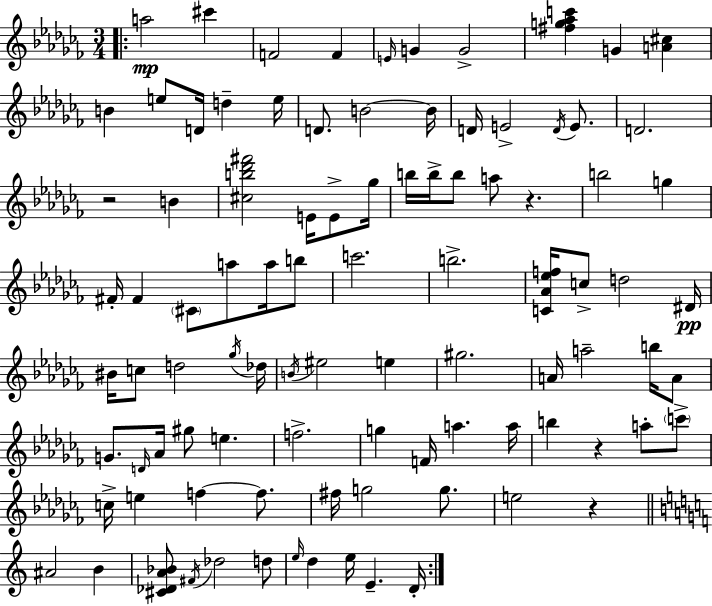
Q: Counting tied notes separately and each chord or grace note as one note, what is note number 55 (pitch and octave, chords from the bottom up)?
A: G#5